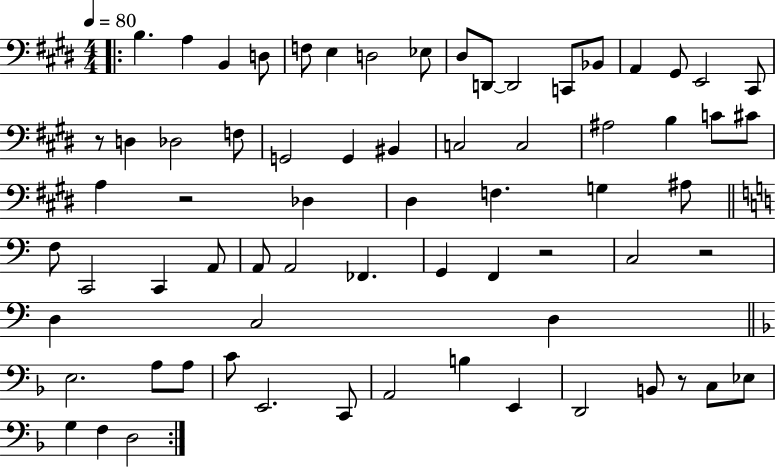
B3/q. A3/q B2/q D3/e F3/e E3/q D3/h Eb3/e D#3/e D2/e D2/h C2/e Bb2/e A2/q G#2/e E2/h C#2/e R/e D3/q Db3/h F3/e G2/h G2/q B#2/q C3/h C3/h A#3/h B3/q C4/e C#4/e A3/q R/h Db3/q D#3/q F3/q. G3/q A#3/e F3/e C2/h C2/q A2/e A2/e A2/h Fb2/q. G2/q F2/q R/h C3/h R/h D3/q C3/h D3/q E3/h. A3/e A3/e C4/e E2/h. C2/e A2/h B3/q E2/q D2/h B2/e R/e C3/e Eb3/e G3/q F3/q D3/h